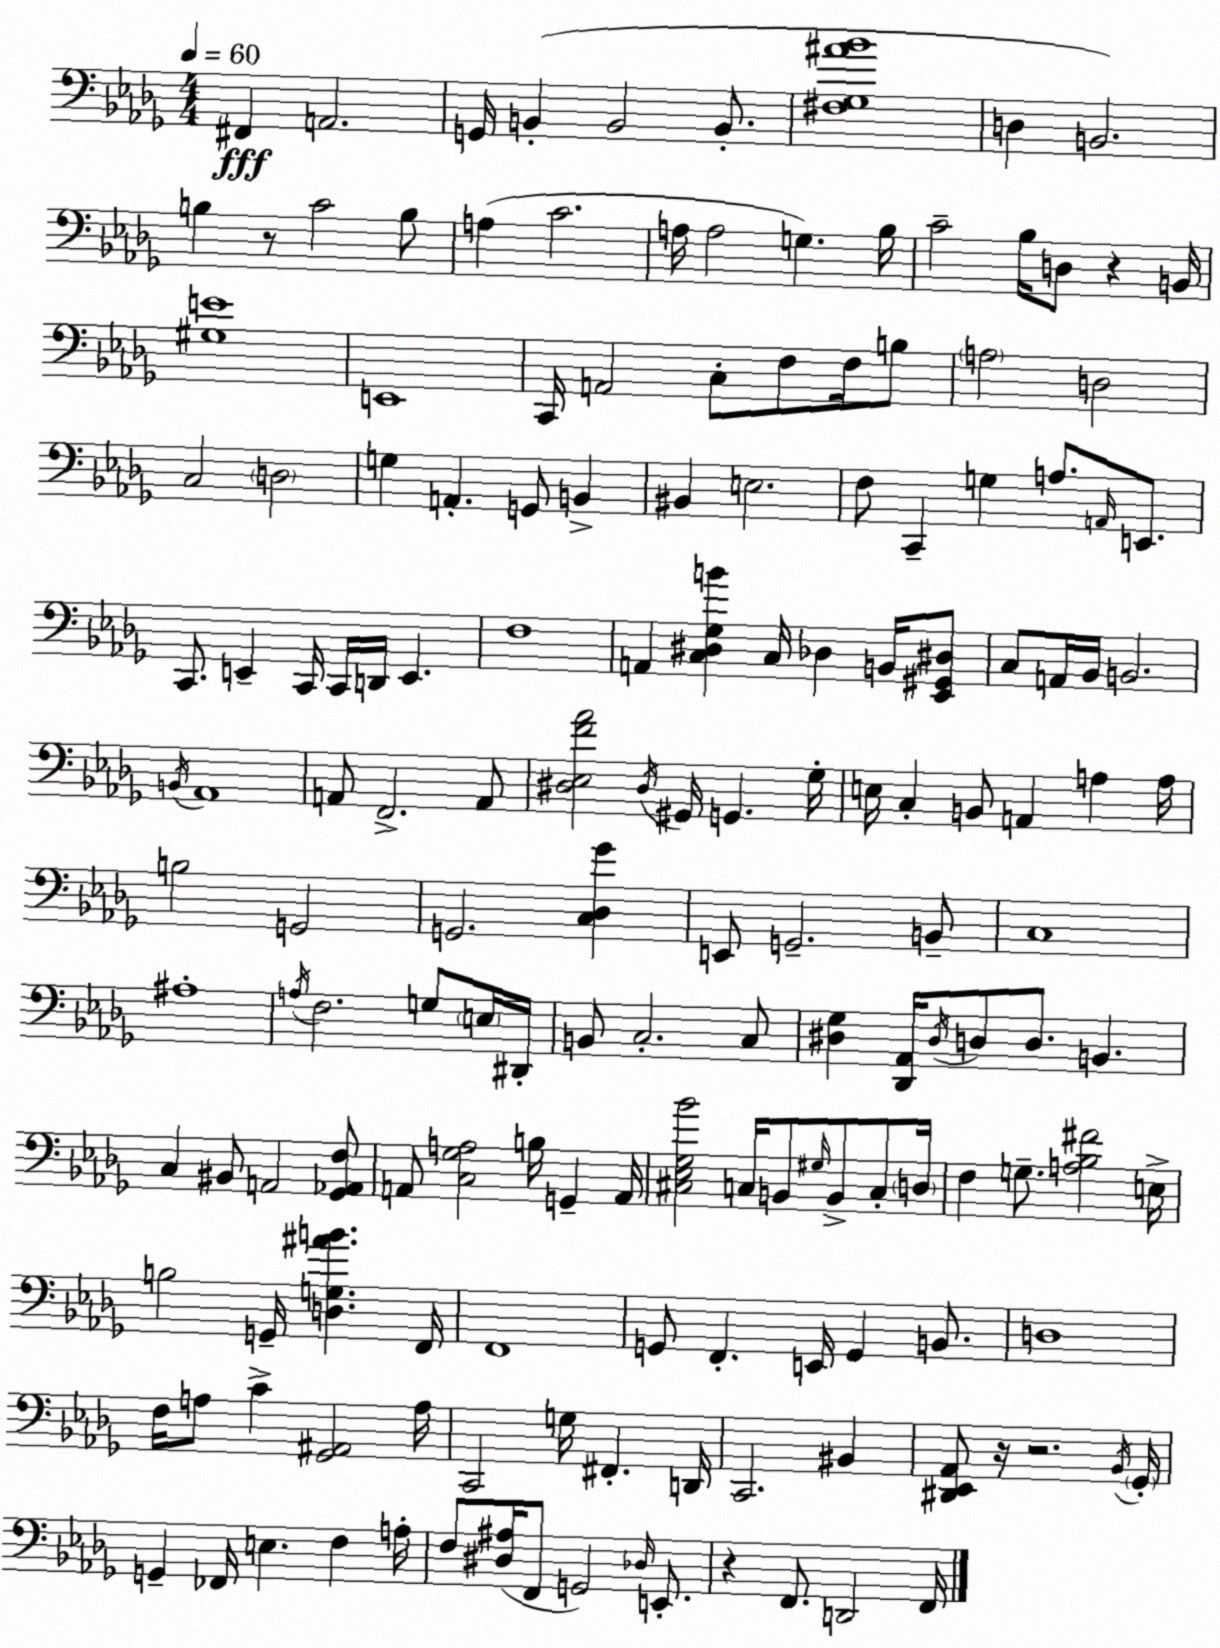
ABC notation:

X:1
T:
M:4/4
L:1/8
Q:1/4=60
K:Bbm clef=bass
!fff!^F,,2 =A,,6 | =G,,/2 (.=B,,2 =B,,4 .=B,,3/2 | [^F,G,^AB]8 | =D,2 =B,,6) |
=B,2 z C4 =B, | (=A,2 C6 | =A,/2 =A,4 =G,3) B,/2 | !tenuto!C4 B,/2 =D, z2 =B,,/2 |
[^G,=E]8 | =E,,8 | C,,/2 =A,,4 .C, F, F,/2 =B, | =A,4 =D,4 |
C,4 =D,4 | =G,2 .=A,,3 =G,, !accent!=B,,2 | ^B,,2 =E,6 | F, !tenuto!C,,2 =G,2 =A,3/2 {=A,,/2} =E,,3/2 |
C,,3/2 !tenuto!=E,,2 C,,/2 C,,/2 =D,,/2 =E,,3 | F,8 | =A,,2 [C,^D,G,=B]2 C,/2 _D,2 =B,,/2 [E,,^G,,^D,] | C, =A,,/2 B,,/2 =B,,6 |
{/=B,,/2} A,,8 | =A,, !accent!F,,6 =A,, | [^D,E,FA]4 {/^D,/2} ^G,,/2 =G,,3 ._G,/2 | =E,/2 .C,2 =B,, =A,,2 =A,2 =A,/2 |
=B,4 =G,,4 | =G,,6 [C,D,_G]2 | =E,, !tenuto!=G,,6 !tenuto!=B,, | C,8 |
.^A,8 | {/=A,/2} F,6 =G, =E,/2 .^D,,/2 | =B,, .C,6 C, | [^D,G,]2 [_D,,A,,]/2 {/^D,/2} =D, =D,3/2 =B,,3 |
C,2 ^B,, =A,,4 [G,,_A,,F,] | =A,, [C,G,=A,]4 =B,/2 !tenuto!=G,,2 =A,,/2 | [^C,E,G,B]4 =C,/2 =B,, {^G,/2} !accent!=B,, .=C, =D,/2 | F,2 !tenuto!=G,3/2 [=A,B,^F]4 !accent!=E,/2 |
=B,4 !tenuto!=G,,/2 [=D,=G,^A=B]3 F,,/2 | F,,8 | =G,, .F,,3 =E,,/2 =G,,2 =B,,3/2 | =D,8 |
F,/2 =A, !accent!C2 [G,,^A,,]4 =A,/2 | C,,4 =G,/2 .^F,,3 =D,,/2 | C,,6 ^B,,2 | [^D,,E,,A,,] z/2 z6 {/B,,/2} .G,,/2 |
!tenuto!=G,,2 _F,,/2 =E,3 =F,2 .=A,/2 | F, ([^D,^A,]/2 F,, =G,,4) {_D,/2} .=E,,3/2 | z2 F,,3/2 =D,,4 F,,/2 |]